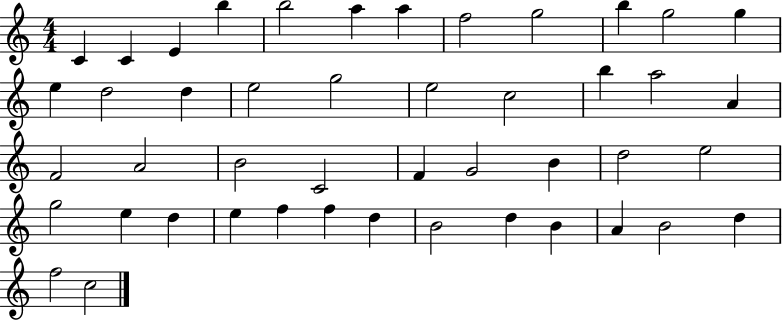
{
  \clef treble
  \numericTimeSignature
  \time 4/4
  \key c \major
  c'4 c'4 e'4 b''4 | b''2 a''4 a''4 | f''2 g''2 | b''4 g''2 g''4 | \break e''4 d''2 d''4 | e''2 g''2 | e''2 c''2 | b''4 a''2 a'4 | \break f'2 a'2 | b'2 c'2 | f'4 g'2 b'4 | d''2 e''2 | \break g''2 e''4 d''4 | e''4 f''4 f''4 d''4 | b'2 d''4 b'4 | a'4 b'2 d''4 | \break f''2 c''2 | \bar "|."
}